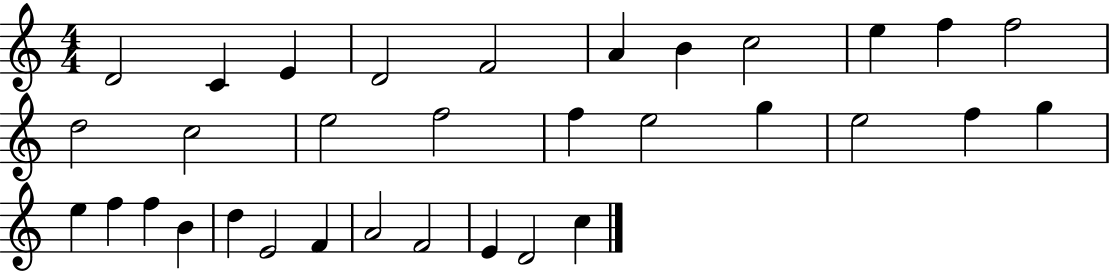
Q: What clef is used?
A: treble